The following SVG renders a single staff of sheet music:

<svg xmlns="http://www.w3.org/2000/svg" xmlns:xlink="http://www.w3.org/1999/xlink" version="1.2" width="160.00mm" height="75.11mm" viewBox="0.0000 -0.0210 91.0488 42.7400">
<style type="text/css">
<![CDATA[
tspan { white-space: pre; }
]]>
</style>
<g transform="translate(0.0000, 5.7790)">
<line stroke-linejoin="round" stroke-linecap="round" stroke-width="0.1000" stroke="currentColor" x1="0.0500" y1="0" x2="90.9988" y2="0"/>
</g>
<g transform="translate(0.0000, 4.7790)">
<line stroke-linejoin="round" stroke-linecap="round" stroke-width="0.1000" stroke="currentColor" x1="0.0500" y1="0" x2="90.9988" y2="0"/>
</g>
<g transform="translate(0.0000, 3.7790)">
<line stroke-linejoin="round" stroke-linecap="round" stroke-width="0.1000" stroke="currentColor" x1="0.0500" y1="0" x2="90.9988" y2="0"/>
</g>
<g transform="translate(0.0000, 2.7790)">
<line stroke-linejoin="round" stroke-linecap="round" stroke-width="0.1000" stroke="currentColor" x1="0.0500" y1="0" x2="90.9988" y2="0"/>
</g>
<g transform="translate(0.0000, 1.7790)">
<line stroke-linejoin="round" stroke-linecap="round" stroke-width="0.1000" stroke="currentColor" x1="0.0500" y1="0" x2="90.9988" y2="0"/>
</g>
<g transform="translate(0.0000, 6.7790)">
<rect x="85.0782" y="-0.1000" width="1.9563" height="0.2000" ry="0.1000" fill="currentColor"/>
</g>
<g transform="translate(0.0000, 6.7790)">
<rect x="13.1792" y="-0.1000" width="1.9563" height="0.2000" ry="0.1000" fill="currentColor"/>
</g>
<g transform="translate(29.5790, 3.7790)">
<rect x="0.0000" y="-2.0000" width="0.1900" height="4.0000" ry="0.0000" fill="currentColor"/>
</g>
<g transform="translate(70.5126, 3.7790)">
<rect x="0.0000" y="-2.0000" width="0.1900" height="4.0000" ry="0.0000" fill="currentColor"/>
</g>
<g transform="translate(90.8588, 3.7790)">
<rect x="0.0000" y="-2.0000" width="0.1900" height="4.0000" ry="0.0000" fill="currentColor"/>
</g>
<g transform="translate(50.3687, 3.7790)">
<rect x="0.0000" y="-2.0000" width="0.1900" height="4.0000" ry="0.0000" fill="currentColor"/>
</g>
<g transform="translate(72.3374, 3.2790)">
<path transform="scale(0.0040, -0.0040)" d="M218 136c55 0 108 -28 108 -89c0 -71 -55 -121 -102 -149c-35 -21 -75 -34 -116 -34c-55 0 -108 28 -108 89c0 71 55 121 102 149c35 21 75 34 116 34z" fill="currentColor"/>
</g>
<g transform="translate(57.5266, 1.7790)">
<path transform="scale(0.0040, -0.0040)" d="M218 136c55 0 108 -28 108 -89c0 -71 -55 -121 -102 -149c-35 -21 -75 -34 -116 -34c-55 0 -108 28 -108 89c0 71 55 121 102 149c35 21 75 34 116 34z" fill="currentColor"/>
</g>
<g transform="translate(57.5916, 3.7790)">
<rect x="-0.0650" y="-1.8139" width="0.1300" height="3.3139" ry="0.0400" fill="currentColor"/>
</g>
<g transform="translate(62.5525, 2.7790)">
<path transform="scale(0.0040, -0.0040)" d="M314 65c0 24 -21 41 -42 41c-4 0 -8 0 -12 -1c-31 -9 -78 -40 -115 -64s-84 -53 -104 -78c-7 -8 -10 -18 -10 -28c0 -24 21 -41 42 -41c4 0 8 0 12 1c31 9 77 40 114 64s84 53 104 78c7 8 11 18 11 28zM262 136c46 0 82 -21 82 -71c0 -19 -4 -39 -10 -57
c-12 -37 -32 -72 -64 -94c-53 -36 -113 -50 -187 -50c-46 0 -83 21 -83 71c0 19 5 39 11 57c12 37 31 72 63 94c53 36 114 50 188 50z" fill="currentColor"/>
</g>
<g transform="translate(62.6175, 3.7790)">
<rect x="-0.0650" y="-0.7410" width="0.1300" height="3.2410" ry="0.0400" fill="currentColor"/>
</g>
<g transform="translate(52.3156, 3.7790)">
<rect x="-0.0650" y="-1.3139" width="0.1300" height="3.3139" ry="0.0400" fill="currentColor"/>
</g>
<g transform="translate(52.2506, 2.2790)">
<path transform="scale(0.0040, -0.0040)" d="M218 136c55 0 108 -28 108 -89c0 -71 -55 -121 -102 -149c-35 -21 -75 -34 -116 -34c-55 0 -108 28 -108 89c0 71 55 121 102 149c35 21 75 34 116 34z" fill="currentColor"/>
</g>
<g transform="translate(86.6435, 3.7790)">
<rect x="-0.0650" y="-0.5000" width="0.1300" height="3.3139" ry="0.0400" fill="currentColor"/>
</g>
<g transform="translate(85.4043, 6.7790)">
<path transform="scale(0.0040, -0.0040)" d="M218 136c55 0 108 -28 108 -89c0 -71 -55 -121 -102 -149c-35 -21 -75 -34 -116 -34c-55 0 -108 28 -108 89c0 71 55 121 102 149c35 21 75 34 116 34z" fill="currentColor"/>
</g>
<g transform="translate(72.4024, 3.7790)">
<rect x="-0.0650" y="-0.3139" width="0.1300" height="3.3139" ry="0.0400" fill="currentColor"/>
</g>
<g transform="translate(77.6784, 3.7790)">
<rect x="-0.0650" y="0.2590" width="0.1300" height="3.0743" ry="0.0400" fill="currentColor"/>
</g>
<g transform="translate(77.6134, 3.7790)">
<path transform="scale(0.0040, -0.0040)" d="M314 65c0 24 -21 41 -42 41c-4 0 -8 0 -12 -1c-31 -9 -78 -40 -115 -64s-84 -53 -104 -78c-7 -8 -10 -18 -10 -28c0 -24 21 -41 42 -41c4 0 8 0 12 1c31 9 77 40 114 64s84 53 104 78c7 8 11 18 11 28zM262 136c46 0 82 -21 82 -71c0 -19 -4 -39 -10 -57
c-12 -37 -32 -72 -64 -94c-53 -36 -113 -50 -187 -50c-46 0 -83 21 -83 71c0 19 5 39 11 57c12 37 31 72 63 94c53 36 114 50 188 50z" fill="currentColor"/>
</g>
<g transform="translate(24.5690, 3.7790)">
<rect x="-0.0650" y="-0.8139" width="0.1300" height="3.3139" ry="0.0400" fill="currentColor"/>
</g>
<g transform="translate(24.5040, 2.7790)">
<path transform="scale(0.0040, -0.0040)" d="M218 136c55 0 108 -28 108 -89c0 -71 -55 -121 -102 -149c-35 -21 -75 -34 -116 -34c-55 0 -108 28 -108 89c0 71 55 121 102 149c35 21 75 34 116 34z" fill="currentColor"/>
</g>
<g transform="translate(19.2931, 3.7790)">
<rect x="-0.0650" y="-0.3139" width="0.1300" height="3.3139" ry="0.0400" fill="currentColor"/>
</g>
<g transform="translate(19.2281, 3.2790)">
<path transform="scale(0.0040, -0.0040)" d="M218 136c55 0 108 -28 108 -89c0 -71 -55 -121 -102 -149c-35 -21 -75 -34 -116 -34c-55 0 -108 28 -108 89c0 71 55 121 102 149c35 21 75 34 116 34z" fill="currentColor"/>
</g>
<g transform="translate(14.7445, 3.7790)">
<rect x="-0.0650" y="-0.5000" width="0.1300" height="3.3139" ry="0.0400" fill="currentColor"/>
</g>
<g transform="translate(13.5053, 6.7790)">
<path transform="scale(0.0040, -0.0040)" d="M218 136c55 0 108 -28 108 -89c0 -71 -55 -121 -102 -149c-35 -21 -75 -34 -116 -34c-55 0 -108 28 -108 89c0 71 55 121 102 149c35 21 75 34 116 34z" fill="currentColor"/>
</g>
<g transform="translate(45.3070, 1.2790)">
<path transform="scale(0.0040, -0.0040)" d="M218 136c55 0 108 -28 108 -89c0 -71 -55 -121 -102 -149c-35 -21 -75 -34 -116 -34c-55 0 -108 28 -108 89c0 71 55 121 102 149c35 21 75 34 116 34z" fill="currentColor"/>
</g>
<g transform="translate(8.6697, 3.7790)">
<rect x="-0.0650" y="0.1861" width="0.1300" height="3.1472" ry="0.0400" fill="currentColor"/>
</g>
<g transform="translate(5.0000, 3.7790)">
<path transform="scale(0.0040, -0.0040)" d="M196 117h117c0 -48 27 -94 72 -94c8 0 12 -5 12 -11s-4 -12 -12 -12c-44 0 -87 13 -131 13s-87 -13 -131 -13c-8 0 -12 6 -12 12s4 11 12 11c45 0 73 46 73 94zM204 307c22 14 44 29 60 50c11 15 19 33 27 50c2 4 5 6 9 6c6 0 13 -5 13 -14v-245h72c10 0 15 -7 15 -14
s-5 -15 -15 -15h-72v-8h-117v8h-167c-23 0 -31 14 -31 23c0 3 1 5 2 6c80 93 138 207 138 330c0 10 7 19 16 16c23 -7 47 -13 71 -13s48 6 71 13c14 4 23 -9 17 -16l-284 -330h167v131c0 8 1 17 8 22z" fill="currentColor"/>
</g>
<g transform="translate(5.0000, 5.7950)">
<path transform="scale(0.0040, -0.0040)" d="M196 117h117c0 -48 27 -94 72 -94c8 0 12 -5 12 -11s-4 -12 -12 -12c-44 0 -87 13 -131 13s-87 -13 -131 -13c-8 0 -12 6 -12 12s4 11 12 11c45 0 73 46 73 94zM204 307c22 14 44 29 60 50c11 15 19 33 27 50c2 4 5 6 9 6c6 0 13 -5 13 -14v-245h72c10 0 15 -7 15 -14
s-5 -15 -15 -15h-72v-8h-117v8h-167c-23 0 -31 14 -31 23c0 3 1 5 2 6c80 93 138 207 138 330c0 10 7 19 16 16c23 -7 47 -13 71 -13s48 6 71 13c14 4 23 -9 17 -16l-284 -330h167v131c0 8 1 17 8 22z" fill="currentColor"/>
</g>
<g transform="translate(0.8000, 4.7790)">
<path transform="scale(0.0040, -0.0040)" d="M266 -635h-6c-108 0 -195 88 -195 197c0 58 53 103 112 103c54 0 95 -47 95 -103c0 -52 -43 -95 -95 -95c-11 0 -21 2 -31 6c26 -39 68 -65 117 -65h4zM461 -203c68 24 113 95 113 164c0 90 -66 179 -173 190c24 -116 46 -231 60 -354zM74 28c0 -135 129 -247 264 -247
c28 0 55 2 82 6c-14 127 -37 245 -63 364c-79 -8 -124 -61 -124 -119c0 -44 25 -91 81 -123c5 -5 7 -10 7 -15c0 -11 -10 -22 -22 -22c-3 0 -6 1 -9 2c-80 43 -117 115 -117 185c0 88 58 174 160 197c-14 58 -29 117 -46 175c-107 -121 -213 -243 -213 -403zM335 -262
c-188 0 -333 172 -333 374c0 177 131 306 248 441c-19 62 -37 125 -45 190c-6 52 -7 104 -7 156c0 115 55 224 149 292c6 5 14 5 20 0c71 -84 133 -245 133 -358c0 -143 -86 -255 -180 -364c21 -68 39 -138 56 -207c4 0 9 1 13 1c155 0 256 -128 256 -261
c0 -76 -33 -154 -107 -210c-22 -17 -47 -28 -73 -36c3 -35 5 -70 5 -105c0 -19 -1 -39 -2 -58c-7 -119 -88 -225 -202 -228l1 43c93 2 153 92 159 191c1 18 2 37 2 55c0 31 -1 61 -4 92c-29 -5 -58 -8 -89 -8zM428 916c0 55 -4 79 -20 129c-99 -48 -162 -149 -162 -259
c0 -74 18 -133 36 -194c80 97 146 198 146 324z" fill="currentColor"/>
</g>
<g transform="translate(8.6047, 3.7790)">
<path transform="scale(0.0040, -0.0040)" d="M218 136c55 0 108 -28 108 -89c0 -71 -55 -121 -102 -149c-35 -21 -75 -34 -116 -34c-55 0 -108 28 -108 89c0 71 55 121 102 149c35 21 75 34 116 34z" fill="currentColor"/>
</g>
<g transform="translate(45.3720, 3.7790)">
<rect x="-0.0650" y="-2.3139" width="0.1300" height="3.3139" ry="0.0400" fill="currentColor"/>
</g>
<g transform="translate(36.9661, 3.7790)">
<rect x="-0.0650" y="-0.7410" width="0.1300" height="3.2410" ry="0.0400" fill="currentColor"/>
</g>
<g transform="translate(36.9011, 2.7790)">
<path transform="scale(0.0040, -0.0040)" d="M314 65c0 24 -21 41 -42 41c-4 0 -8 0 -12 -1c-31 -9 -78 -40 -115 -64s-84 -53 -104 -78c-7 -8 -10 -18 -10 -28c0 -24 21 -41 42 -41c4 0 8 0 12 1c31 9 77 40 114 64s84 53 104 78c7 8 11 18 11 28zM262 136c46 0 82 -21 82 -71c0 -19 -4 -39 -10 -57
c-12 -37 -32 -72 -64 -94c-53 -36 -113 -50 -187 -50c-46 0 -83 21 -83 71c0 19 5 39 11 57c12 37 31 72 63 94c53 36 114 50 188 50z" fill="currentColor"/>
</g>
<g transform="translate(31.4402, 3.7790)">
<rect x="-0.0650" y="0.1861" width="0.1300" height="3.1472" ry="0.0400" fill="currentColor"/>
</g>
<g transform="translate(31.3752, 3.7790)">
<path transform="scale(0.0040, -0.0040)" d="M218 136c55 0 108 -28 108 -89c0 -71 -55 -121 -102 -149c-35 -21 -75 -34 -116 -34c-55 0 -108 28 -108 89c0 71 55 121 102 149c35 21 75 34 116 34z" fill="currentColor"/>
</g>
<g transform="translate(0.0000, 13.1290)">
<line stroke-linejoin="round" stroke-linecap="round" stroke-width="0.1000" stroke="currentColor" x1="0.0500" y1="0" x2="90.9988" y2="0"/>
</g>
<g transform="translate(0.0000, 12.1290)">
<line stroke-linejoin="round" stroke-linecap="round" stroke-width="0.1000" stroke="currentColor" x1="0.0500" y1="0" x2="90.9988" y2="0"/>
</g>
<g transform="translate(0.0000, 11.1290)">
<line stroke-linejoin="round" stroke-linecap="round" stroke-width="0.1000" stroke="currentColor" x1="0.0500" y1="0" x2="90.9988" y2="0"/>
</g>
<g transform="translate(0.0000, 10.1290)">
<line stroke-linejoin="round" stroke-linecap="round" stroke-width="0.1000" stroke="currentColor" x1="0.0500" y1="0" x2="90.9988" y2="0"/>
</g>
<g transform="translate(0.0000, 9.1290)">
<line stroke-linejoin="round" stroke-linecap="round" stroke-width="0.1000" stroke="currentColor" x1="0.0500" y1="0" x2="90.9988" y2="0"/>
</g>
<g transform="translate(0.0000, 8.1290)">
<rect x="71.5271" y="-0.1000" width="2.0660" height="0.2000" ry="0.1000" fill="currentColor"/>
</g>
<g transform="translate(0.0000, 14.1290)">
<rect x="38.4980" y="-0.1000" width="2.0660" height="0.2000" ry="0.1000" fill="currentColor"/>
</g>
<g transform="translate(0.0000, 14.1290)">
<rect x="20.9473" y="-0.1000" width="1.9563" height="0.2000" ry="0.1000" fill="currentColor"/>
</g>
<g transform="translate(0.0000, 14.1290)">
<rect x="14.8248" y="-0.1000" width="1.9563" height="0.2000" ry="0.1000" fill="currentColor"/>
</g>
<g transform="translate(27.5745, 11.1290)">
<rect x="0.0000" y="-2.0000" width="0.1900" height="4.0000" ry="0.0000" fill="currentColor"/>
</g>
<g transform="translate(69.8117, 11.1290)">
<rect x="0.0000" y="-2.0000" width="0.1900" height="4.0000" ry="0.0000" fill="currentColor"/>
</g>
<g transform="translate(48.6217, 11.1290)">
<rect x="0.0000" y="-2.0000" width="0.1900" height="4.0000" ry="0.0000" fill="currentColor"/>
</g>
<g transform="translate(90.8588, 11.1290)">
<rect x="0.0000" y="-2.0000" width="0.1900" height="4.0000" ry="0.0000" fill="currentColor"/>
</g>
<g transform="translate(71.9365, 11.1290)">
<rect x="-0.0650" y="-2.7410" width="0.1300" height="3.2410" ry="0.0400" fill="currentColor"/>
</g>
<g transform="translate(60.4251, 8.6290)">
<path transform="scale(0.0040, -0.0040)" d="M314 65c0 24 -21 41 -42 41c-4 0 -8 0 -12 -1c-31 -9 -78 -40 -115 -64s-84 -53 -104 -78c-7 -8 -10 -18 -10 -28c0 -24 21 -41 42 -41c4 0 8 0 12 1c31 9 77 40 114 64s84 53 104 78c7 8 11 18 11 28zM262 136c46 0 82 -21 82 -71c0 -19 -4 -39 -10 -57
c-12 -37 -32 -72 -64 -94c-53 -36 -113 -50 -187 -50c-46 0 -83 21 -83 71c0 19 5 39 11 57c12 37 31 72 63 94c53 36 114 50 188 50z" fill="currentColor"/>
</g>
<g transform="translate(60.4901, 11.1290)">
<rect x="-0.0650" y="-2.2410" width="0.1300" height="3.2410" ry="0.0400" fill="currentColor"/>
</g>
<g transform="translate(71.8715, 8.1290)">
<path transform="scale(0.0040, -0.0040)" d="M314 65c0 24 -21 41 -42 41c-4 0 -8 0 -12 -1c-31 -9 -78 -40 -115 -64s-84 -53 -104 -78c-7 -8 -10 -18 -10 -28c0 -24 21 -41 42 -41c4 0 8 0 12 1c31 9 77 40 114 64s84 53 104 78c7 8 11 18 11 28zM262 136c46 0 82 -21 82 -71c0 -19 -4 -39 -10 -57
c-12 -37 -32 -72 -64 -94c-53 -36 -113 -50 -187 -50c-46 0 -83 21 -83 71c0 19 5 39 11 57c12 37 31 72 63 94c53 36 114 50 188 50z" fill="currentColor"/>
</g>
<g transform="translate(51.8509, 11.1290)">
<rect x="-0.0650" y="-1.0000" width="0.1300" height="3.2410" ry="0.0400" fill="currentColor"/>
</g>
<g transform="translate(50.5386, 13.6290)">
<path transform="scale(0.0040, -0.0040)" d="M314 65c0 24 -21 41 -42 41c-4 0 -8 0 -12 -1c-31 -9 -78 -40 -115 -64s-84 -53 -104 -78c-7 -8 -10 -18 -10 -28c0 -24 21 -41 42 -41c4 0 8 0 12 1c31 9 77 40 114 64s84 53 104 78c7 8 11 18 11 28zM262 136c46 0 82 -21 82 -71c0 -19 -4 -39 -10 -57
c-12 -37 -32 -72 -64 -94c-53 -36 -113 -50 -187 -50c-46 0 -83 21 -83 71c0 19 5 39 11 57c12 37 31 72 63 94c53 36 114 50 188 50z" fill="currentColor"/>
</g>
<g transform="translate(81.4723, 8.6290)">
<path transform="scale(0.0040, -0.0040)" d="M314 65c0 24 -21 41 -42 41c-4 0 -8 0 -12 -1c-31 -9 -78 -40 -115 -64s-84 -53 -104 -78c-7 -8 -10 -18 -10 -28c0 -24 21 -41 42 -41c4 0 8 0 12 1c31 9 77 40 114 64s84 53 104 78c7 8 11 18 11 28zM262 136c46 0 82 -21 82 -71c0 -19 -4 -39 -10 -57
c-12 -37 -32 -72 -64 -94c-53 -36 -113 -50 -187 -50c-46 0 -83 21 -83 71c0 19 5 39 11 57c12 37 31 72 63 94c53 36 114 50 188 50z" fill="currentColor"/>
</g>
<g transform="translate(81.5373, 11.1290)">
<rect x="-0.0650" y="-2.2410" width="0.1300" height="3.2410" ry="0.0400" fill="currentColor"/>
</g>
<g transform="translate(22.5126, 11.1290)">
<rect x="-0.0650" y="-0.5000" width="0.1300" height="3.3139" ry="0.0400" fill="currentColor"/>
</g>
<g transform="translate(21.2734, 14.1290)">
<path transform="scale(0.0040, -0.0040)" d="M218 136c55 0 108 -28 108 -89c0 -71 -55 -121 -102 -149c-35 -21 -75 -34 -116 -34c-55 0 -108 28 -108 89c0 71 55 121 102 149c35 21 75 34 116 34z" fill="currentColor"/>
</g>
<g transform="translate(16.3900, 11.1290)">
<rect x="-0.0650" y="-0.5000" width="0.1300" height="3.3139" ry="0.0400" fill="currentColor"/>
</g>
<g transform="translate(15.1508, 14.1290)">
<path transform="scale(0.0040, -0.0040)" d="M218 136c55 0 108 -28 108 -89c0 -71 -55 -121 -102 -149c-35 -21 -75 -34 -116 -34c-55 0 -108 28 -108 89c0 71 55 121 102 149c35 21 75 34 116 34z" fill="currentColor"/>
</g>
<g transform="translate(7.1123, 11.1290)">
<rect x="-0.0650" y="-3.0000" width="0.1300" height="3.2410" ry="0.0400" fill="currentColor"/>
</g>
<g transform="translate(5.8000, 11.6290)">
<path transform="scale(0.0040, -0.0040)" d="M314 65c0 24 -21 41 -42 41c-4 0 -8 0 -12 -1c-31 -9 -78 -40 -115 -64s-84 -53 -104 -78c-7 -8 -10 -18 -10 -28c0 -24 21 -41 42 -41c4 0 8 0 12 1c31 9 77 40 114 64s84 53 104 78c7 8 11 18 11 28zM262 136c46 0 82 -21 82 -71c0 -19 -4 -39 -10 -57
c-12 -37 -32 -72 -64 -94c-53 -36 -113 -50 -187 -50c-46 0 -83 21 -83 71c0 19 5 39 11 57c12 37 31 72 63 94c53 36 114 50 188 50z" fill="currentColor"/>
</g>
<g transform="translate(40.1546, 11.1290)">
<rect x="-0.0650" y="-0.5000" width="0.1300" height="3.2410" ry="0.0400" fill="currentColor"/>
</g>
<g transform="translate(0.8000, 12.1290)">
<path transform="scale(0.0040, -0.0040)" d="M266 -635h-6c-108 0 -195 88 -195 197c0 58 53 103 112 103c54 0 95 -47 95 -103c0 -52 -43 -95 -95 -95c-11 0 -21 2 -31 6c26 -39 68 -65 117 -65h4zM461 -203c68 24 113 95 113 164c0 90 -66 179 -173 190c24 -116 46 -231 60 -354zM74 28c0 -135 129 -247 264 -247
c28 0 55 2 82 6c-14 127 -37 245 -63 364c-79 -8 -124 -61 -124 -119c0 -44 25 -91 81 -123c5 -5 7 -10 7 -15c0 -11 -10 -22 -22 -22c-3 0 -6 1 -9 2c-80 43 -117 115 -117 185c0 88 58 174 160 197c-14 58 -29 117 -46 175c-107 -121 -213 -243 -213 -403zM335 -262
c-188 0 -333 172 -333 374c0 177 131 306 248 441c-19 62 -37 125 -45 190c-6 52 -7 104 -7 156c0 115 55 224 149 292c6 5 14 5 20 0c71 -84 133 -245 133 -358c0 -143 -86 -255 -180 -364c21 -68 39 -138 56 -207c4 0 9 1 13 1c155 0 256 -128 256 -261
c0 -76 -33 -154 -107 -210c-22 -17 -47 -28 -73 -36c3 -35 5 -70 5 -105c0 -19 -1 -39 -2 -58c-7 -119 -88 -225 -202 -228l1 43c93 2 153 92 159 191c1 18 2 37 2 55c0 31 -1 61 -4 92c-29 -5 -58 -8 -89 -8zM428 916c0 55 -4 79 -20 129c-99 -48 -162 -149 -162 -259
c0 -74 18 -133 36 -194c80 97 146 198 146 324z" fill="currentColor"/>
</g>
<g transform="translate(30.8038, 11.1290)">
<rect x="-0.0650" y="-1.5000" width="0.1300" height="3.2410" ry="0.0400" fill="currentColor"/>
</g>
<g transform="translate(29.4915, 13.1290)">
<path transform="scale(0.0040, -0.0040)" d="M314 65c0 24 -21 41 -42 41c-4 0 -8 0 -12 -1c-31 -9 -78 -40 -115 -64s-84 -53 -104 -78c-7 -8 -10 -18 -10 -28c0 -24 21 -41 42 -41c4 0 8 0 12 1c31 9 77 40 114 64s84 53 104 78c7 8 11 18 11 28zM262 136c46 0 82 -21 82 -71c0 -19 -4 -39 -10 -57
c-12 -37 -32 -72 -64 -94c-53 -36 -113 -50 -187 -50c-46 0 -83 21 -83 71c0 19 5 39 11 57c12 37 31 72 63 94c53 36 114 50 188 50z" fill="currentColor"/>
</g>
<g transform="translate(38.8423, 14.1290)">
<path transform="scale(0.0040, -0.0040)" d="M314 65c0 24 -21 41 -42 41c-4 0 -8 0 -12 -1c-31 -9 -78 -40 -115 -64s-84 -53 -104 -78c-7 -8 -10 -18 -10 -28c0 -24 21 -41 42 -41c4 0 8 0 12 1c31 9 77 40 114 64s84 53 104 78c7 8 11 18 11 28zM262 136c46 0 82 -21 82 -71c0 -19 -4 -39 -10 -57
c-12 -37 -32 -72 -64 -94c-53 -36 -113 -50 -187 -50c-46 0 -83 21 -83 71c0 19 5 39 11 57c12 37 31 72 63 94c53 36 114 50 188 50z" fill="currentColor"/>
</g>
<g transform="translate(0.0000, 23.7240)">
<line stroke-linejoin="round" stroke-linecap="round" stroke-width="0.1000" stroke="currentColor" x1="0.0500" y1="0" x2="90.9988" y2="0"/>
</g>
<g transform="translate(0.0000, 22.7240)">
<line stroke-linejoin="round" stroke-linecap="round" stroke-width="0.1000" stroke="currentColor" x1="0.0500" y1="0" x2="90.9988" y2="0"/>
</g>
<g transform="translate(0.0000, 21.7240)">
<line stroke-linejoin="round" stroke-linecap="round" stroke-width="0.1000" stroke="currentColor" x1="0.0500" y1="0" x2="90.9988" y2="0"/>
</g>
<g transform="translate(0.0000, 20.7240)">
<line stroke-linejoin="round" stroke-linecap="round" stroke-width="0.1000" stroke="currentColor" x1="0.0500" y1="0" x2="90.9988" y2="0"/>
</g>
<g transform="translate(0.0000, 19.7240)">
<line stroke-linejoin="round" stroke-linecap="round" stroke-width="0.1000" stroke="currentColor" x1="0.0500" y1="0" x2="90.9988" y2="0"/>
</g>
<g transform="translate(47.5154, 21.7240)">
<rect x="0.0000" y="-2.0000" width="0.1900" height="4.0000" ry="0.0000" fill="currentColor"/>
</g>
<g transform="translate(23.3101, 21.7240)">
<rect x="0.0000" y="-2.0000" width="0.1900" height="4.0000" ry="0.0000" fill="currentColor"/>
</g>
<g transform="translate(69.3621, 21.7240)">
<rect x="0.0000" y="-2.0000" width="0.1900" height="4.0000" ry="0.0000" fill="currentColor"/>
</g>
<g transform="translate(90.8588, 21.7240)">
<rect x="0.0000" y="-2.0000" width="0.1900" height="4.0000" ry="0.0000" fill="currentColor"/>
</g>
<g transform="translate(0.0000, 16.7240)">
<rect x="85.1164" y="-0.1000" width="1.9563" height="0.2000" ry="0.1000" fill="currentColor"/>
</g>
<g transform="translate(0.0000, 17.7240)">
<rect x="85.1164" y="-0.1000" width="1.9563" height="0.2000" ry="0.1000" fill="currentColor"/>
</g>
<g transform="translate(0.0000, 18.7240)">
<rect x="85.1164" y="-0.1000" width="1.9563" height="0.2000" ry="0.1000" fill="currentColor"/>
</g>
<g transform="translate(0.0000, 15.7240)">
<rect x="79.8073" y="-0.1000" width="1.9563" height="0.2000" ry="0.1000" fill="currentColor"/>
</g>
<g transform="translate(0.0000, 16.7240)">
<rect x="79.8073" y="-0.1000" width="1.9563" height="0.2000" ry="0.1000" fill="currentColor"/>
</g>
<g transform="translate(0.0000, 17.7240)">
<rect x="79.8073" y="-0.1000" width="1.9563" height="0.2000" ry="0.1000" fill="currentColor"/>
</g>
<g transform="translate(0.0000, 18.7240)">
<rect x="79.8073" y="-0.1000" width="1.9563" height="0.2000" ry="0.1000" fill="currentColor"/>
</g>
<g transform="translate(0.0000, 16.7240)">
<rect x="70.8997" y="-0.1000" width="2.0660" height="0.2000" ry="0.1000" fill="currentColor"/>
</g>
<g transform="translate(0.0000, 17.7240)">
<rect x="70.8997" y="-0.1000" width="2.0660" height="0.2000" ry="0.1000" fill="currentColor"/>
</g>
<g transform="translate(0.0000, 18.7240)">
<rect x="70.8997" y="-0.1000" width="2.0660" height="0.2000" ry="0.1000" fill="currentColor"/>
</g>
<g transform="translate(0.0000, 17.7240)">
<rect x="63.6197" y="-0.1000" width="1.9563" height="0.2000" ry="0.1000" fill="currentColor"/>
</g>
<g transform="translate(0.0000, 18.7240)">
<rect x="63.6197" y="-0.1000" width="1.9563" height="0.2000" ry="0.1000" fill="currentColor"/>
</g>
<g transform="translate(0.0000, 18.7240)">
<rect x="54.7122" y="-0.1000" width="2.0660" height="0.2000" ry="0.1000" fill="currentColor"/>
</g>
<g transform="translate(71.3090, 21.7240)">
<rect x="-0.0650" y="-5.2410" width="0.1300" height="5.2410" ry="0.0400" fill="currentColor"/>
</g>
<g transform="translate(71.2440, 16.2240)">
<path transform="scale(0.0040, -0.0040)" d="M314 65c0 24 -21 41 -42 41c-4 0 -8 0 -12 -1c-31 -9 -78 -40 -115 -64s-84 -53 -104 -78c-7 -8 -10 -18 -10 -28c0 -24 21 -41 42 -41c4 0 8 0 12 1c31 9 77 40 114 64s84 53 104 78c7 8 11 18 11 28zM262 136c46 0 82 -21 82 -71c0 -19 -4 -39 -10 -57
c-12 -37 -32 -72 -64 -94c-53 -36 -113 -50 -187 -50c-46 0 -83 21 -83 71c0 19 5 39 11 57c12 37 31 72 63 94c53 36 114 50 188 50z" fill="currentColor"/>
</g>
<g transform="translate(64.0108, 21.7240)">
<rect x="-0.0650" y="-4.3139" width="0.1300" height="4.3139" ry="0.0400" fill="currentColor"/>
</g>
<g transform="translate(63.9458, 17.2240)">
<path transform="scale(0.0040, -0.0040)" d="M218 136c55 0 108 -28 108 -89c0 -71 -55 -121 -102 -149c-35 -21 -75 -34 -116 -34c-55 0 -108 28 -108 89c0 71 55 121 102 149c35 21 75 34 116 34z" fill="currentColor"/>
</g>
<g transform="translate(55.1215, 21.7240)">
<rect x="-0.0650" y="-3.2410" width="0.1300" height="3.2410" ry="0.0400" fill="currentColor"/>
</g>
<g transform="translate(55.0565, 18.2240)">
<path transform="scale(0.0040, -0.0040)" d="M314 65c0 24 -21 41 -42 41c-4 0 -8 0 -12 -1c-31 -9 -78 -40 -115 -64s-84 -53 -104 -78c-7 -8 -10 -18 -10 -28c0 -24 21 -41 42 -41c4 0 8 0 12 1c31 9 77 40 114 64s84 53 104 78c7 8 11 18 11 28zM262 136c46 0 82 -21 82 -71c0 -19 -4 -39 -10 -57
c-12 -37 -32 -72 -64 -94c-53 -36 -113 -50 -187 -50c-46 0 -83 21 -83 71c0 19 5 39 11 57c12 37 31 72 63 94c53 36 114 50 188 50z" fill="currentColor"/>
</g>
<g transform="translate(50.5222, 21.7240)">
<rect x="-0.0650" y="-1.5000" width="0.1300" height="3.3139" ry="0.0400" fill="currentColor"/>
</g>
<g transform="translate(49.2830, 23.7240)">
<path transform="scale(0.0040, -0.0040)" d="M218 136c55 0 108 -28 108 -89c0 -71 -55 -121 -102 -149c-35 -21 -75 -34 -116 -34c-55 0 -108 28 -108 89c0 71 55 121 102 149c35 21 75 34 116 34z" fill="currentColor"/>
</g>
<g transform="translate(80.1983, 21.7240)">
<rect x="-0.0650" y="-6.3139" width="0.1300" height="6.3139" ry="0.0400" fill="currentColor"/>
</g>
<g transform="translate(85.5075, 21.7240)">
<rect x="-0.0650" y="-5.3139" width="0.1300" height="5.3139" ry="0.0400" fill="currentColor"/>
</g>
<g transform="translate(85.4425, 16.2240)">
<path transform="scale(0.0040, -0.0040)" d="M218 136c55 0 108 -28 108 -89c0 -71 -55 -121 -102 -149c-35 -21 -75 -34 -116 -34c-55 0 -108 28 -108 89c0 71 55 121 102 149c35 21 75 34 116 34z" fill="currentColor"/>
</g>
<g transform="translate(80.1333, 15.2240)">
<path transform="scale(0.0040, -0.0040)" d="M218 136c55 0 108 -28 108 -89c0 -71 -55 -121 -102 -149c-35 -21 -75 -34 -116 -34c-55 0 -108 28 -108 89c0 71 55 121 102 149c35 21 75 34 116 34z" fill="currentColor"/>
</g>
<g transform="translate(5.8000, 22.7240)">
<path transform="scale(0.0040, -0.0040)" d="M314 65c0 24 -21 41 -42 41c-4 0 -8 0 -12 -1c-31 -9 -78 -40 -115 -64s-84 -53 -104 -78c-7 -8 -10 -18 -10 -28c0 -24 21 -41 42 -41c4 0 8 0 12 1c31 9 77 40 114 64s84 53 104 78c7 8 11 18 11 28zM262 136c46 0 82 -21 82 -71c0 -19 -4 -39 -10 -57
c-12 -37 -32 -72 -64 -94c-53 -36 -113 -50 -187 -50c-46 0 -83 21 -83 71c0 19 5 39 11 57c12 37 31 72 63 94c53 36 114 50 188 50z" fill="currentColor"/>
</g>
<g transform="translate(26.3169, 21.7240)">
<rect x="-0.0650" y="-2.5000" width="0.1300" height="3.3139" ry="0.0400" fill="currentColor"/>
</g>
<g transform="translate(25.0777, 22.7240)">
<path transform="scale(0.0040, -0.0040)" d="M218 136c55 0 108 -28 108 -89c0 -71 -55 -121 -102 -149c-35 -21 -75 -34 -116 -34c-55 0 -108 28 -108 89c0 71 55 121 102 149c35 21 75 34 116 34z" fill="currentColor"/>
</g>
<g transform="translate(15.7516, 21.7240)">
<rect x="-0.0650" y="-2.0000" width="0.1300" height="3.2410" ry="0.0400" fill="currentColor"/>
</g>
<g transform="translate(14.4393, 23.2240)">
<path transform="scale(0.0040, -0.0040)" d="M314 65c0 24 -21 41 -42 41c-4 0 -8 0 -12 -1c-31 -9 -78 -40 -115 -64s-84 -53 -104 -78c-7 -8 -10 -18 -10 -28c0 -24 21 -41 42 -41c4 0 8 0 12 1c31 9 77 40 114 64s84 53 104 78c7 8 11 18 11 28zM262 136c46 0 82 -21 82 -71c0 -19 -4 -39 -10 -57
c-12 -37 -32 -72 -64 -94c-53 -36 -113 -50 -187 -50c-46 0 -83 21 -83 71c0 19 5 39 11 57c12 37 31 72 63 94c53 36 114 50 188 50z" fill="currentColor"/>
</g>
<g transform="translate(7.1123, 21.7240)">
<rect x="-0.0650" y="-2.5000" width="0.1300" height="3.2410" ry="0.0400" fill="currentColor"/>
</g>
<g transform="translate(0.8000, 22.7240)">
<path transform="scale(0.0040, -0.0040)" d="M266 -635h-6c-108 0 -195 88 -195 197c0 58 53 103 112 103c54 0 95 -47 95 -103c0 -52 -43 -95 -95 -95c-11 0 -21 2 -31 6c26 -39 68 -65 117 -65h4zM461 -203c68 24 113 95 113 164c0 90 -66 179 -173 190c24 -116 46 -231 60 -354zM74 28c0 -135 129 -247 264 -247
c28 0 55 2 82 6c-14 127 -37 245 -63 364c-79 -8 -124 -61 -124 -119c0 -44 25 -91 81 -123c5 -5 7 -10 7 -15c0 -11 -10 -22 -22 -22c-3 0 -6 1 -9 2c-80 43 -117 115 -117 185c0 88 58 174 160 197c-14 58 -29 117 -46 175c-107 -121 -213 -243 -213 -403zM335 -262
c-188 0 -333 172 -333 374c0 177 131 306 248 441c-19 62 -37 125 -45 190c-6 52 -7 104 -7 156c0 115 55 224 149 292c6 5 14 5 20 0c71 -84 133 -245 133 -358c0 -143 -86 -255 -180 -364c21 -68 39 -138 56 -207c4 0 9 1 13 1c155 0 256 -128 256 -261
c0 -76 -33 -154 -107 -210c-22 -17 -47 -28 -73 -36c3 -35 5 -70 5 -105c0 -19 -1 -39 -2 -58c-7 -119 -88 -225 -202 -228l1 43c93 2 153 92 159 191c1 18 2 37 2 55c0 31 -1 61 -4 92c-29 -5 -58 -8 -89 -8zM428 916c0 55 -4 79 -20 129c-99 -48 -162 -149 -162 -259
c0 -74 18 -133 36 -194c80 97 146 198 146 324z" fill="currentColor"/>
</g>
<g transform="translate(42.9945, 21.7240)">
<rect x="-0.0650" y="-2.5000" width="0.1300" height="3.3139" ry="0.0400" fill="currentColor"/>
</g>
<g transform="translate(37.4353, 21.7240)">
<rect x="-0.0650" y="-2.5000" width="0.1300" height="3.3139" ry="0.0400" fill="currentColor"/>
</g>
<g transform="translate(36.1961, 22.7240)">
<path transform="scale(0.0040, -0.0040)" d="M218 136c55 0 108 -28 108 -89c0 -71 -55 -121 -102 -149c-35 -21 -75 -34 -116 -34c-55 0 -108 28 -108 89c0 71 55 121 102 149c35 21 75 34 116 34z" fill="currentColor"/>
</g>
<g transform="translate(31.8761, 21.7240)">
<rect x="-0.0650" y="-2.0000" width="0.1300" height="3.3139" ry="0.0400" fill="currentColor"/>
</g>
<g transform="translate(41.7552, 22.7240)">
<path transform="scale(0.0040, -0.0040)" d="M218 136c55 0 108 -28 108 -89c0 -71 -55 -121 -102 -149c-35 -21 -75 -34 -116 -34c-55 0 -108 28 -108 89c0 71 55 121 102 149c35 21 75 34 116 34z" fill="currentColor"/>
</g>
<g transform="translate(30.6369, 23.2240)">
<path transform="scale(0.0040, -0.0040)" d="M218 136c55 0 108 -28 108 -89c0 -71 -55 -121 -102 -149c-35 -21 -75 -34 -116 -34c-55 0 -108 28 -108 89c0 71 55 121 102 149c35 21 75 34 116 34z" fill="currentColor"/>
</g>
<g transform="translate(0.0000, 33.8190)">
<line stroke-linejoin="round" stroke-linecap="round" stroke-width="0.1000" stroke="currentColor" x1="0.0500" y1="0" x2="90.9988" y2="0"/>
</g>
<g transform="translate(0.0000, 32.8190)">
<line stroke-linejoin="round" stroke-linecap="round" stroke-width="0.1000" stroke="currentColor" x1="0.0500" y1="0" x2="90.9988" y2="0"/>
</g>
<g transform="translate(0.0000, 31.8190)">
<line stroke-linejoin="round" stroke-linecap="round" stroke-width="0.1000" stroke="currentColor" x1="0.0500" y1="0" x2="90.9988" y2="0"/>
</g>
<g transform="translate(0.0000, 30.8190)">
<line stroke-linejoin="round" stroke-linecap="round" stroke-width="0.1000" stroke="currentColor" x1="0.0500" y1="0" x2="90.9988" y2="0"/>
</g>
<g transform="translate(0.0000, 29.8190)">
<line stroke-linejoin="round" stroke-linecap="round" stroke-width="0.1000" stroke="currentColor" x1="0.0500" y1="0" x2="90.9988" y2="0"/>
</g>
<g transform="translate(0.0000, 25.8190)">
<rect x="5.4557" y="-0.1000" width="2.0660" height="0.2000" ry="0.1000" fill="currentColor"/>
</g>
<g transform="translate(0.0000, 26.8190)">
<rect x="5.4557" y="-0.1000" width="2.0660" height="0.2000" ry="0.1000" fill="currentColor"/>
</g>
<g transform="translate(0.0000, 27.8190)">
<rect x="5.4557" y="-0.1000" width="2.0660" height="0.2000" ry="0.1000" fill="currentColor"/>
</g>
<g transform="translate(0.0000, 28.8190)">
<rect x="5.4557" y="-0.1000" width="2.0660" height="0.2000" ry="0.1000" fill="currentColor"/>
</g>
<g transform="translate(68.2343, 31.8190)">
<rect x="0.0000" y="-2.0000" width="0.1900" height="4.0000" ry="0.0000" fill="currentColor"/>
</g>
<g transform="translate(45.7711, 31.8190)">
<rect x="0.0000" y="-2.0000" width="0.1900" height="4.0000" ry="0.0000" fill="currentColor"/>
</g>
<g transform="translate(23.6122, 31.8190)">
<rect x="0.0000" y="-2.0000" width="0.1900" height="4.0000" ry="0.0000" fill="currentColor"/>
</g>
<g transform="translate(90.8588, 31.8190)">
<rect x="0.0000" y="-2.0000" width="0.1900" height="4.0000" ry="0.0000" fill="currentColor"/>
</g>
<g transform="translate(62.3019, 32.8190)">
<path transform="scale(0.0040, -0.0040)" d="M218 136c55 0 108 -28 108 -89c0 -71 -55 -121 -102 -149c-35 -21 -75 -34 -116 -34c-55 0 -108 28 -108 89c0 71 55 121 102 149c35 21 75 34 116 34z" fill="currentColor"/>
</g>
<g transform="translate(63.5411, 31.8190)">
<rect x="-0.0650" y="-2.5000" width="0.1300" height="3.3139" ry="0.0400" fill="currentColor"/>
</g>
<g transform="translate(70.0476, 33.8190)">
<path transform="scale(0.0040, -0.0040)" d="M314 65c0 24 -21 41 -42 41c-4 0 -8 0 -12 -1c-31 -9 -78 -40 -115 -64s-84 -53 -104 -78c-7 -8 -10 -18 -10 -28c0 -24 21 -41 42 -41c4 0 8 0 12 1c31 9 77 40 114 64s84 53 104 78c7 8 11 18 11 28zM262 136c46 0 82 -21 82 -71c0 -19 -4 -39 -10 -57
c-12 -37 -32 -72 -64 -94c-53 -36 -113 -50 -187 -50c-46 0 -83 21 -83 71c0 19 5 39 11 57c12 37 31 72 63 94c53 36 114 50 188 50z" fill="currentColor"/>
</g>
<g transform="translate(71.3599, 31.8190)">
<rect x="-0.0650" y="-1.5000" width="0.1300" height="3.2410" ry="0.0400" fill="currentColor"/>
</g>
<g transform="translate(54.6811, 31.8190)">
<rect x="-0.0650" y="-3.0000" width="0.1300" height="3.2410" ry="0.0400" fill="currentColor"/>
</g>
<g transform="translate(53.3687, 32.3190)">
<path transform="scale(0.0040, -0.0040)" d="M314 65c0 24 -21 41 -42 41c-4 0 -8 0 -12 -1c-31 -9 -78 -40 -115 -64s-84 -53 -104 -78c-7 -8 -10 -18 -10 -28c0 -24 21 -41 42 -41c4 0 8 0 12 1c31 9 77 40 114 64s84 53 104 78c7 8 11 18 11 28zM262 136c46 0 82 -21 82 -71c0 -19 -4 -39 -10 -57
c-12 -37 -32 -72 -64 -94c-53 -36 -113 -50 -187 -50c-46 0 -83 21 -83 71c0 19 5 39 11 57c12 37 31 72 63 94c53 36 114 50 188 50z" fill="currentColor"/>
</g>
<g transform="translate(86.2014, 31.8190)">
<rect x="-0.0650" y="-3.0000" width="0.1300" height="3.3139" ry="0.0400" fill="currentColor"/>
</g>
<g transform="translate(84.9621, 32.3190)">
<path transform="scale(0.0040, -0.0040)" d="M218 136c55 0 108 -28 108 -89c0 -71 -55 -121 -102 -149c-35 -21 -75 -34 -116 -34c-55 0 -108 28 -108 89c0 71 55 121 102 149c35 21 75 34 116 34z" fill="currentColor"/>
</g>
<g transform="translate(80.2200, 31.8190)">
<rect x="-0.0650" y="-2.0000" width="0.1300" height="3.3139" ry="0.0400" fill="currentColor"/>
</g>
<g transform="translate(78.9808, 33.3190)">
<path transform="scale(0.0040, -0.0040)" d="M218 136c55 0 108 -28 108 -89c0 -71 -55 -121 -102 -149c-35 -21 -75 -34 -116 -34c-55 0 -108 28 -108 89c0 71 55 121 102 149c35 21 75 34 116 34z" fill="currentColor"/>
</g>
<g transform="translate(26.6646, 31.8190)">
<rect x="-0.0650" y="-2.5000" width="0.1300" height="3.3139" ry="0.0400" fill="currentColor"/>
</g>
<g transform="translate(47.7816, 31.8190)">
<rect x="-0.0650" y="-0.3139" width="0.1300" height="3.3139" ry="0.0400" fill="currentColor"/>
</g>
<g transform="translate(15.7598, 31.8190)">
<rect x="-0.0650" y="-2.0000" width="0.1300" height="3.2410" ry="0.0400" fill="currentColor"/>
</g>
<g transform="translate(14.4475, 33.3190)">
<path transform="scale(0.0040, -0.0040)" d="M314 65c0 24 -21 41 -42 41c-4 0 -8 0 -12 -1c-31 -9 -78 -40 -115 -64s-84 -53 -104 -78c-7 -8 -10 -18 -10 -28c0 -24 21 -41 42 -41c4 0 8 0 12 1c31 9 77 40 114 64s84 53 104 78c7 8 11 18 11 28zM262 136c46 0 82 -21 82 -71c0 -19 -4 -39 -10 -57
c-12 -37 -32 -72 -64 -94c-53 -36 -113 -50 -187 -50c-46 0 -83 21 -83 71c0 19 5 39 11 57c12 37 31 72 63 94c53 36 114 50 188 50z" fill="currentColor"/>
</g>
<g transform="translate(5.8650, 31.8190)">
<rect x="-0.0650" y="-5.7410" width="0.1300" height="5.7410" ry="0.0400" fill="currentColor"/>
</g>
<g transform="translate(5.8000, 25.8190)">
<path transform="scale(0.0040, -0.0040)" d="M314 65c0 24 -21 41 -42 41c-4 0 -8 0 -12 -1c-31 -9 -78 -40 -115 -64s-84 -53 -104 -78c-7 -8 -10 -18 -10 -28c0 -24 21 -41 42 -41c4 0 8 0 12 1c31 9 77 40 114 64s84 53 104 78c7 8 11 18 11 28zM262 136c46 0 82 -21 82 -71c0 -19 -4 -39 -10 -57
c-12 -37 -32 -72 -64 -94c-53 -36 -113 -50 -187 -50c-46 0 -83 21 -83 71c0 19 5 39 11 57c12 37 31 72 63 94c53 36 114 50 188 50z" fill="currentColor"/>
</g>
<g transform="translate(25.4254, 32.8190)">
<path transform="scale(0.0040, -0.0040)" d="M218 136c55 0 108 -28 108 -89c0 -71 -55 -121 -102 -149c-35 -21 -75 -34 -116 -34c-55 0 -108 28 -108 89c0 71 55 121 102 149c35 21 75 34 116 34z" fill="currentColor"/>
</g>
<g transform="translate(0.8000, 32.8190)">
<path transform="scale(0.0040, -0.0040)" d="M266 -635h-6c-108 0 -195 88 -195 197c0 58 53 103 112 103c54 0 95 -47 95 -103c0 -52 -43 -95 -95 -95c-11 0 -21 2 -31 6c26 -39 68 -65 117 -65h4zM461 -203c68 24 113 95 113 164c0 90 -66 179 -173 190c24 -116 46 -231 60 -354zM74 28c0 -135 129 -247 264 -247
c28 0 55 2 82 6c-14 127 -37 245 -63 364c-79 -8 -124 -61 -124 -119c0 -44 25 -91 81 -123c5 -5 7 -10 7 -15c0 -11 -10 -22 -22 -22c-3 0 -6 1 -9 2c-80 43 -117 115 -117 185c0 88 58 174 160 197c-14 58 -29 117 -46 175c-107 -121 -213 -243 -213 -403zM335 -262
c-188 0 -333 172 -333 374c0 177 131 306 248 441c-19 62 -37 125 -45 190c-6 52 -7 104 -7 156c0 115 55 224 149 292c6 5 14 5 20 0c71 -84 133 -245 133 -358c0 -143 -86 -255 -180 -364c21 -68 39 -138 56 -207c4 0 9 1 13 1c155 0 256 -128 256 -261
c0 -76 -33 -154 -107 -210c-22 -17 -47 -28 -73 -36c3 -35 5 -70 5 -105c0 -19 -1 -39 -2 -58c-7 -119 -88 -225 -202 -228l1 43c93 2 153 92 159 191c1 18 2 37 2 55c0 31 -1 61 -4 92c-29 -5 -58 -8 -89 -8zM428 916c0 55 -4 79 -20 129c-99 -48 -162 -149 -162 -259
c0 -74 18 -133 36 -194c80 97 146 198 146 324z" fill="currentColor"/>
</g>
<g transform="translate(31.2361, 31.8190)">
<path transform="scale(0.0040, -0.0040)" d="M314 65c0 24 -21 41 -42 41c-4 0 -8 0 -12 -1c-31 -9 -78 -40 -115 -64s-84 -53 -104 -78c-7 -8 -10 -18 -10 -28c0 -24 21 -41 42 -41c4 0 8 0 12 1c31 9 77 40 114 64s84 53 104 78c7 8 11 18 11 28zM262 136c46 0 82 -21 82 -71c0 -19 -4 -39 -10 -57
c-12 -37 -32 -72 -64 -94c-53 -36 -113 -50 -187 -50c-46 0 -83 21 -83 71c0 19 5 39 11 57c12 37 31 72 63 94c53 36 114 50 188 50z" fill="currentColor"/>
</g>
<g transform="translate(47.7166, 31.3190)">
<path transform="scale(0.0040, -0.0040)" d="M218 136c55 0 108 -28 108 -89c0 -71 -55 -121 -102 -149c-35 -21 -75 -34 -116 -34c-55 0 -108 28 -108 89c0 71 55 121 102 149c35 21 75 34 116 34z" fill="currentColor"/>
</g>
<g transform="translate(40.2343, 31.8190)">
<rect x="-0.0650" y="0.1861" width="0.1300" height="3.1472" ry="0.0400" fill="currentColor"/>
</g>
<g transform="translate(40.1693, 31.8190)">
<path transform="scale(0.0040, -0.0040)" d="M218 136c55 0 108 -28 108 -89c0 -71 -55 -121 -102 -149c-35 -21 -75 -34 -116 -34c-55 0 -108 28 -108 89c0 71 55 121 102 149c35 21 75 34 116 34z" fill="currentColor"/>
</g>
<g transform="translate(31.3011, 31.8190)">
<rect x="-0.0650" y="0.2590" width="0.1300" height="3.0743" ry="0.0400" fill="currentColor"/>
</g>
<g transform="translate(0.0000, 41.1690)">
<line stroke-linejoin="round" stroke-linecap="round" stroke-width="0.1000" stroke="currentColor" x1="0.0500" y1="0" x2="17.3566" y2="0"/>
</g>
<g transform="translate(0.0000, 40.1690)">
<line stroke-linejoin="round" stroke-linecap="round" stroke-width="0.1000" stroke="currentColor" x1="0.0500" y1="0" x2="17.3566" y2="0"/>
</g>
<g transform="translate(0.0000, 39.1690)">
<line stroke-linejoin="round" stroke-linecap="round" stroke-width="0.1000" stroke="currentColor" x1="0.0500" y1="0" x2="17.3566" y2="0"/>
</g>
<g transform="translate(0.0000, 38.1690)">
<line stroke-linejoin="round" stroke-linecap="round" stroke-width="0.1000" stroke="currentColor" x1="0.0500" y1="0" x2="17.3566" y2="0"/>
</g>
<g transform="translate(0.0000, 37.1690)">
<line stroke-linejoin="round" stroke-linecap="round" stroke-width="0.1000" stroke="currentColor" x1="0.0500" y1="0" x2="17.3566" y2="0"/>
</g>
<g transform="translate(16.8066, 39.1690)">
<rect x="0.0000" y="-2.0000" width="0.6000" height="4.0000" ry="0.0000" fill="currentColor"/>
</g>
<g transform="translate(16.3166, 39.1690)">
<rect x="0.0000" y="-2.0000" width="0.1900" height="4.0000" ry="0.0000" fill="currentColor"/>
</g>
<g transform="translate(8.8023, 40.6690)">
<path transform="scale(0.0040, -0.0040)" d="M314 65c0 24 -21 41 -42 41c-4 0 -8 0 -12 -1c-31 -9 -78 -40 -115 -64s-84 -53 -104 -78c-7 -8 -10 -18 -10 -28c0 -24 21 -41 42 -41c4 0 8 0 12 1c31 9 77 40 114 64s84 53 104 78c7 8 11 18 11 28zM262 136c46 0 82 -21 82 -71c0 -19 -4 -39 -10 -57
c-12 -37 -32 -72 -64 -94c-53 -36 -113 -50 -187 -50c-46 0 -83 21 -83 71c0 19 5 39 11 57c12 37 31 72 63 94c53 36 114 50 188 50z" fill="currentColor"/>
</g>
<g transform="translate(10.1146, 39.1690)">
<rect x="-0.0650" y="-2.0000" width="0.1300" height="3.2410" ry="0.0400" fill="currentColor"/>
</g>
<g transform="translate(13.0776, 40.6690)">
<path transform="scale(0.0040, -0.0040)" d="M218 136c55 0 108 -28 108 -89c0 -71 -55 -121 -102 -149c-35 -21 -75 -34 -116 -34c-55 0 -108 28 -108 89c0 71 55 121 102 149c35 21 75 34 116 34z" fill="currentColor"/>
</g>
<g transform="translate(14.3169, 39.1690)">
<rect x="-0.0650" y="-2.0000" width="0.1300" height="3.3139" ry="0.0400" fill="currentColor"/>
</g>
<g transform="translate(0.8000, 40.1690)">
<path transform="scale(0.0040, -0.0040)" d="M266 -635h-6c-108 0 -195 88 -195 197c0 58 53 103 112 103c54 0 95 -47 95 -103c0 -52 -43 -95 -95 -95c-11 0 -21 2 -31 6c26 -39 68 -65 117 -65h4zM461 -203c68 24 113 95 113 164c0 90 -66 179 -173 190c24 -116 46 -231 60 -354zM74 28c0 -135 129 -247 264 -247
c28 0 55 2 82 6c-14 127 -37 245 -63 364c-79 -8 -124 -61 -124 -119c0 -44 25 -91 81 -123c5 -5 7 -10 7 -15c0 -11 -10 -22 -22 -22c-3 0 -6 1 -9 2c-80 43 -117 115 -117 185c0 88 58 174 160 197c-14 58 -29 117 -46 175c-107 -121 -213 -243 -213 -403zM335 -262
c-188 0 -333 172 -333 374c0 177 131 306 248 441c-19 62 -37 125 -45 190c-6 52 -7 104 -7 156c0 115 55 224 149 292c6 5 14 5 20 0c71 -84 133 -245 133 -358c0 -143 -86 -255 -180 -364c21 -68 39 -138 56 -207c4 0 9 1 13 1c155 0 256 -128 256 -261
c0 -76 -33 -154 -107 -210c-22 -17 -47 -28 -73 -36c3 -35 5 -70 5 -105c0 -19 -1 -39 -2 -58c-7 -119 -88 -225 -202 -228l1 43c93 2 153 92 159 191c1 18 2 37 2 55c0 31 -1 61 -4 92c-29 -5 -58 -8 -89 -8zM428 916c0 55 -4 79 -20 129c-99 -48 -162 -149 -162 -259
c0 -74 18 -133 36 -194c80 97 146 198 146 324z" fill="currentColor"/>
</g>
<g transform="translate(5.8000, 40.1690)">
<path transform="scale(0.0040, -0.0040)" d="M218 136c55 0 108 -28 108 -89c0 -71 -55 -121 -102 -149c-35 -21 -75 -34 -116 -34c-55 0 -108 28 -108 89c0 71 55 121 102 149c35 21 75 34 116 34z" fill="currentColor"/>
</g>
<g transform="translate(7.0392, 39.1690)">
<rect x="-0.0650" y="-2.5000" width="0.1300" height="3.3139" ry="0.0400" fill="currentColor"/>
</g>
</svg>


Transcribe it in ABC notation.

X:1
T:
M:4/4
L:1/8
K:C
B2 C2 c2 d2 | B2 d4 g2 | e2 f2 d4 | c2 B4 C2 |
A4 C2 C2 | E4 C4 | D4 g4 | a4 g4 |
G4 F4 | G2 F2 G2 G2 | E2 b4 d'2 | f'4 a'2 f'2 |
g'4 F4 | G2 B4 B2 | c2 A4 G2 | E4 F2 A2 |
G2 F4 F2 |]